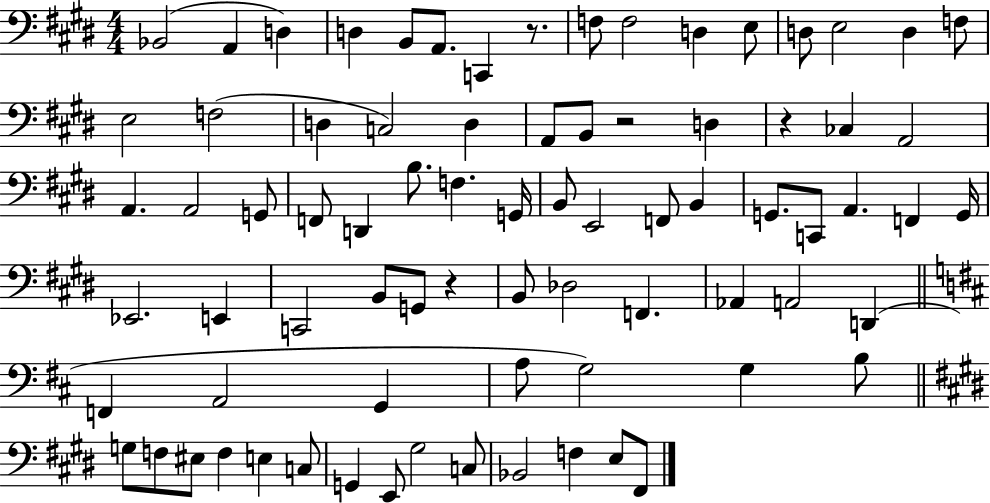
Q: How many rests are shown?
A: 4